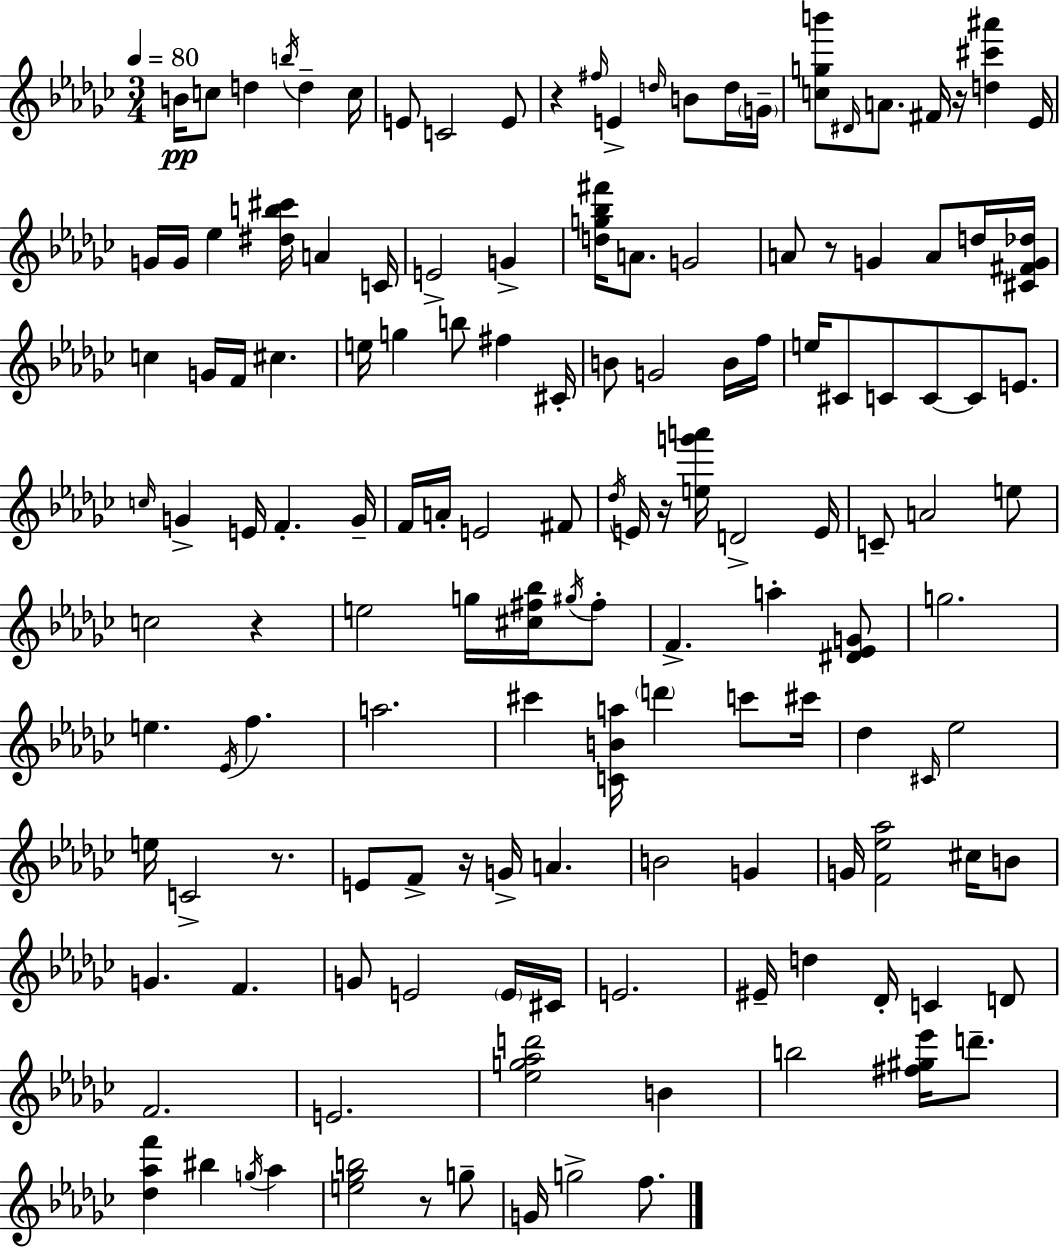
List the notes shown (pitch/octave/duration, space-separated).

B4/s C5/e D5/q {B5/s} D5/q C5/s E4/e C4/h E4/e R/q {F#5/s} E4/q {D5/s} B4/e D5/s G4/s [C5,G5,B6]/e {D#4/s} A4/e. F#4/s R/s [D5,C#6,A#6]/q Eb4/s G4/s G4/s Eb5/q [D#5,B5,C#6]/s A4/q C4/s E4/h G4/q [D5,G5,Bb5,F#6]/s A4/e. G4/h A4/e R/e G4/q A4/e D5/s [C#4,F#4,G4,Db5]/s C5/q G4/s F4/s C#5/q. E5/s G5/q B5/e F#5/q C#4/s B4/e G4/h B4/s F5/s E5/s C#4/e C4/e C4/e C4/e E4/e. {C5/s} G4/q E4/s F4/q. G4/s F4/s A4/s E4/h F#4/e {Db5/s} E4/s R/s [E5,G6,A6]/s D4/h E4/s C4/e A4/h E5/e C5/h R/q E5/h G5/s [C#5,F#5,Bb5]/s {G#5/s} F#5/e F4/q. A5/q [D#4,Eb4,G4]/e G5/h. E5/q. {Eb4/s} F5/q. A5/h. C#6/q [C4,B4,A5]/s D6/q C6/e C#6/s Db5/q {C#4/s} Eb5/h E5/s C4/h R/e. E4/e F4/e R/s G4/s A4/q. B4/h G4/q G4/s [F4,Eb5,Ab5]/h C#5/s B4/e G4/q. F4/q. G4/e E4/h E4/s C#4/s E4/h. E#4/s D5/q Db4/s C4/q D4/e F4/h. E4/h. [Eb5,G5,Ab5,D6]/h B4/q B5/h [F#5,G#5,Eb6]/s D6/e. [Db5,Ab5,F6]/q B#5/q {G5/s} Ab5/q [E5,Gb5,B5]/h R/e G5/e G4/s G5/h F5/e.